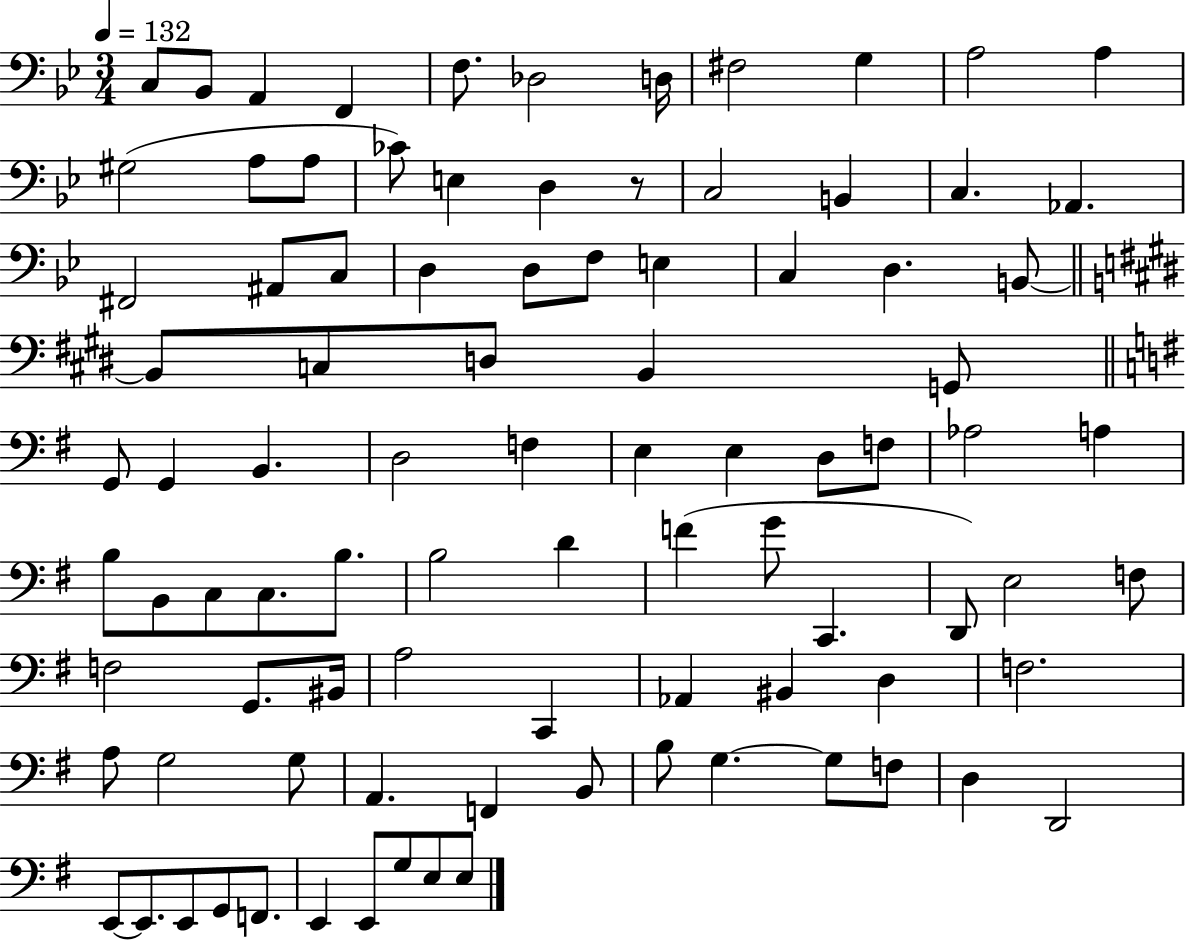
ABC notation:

X:1
T:
M:3/4
L:1/8
Q:1/4=132
K:Bb clef=bass
C, B,, A,,2 F,,2 | F,3/2 _D,4 =D,/2 | ^F,4 G,2 | A,4 A,2 |
(^G,4 A, A, | _C) =E,2 D,2 z | C,4 =B,,2 | C,3 _A,,3 |
^F,,4 ^A,, C, | D,2 D, F, =E,2 | C,2 D,3 =B,,- ||
K:E clef=bass
B,, =C, =D, B,,2 =G,, ||
K:Em clef=bass
G,, G,,2 B,,3 | D,4 =F,2 | E,2 E,2 D, =F, | _A,4 =A,2 |
B, B,, C, C,3/2 B,3/2 | B,4 D2 | (=F2 G C,,3 | D,,) E,4 =F, |
=F,4 G,,3/2 ^B,,/2 | A,4 C,,2 | _A,,2 ^B,,2 D,2 | =F,6 |
A, G,4 G, | A,,3 =F,,2 B,, | B, G,3- G, =F, | D,2 D,,4 |
E,,- E,,3/2 E,, G,, =F,,3/2 | E,,2 E,, G, E, E, |]